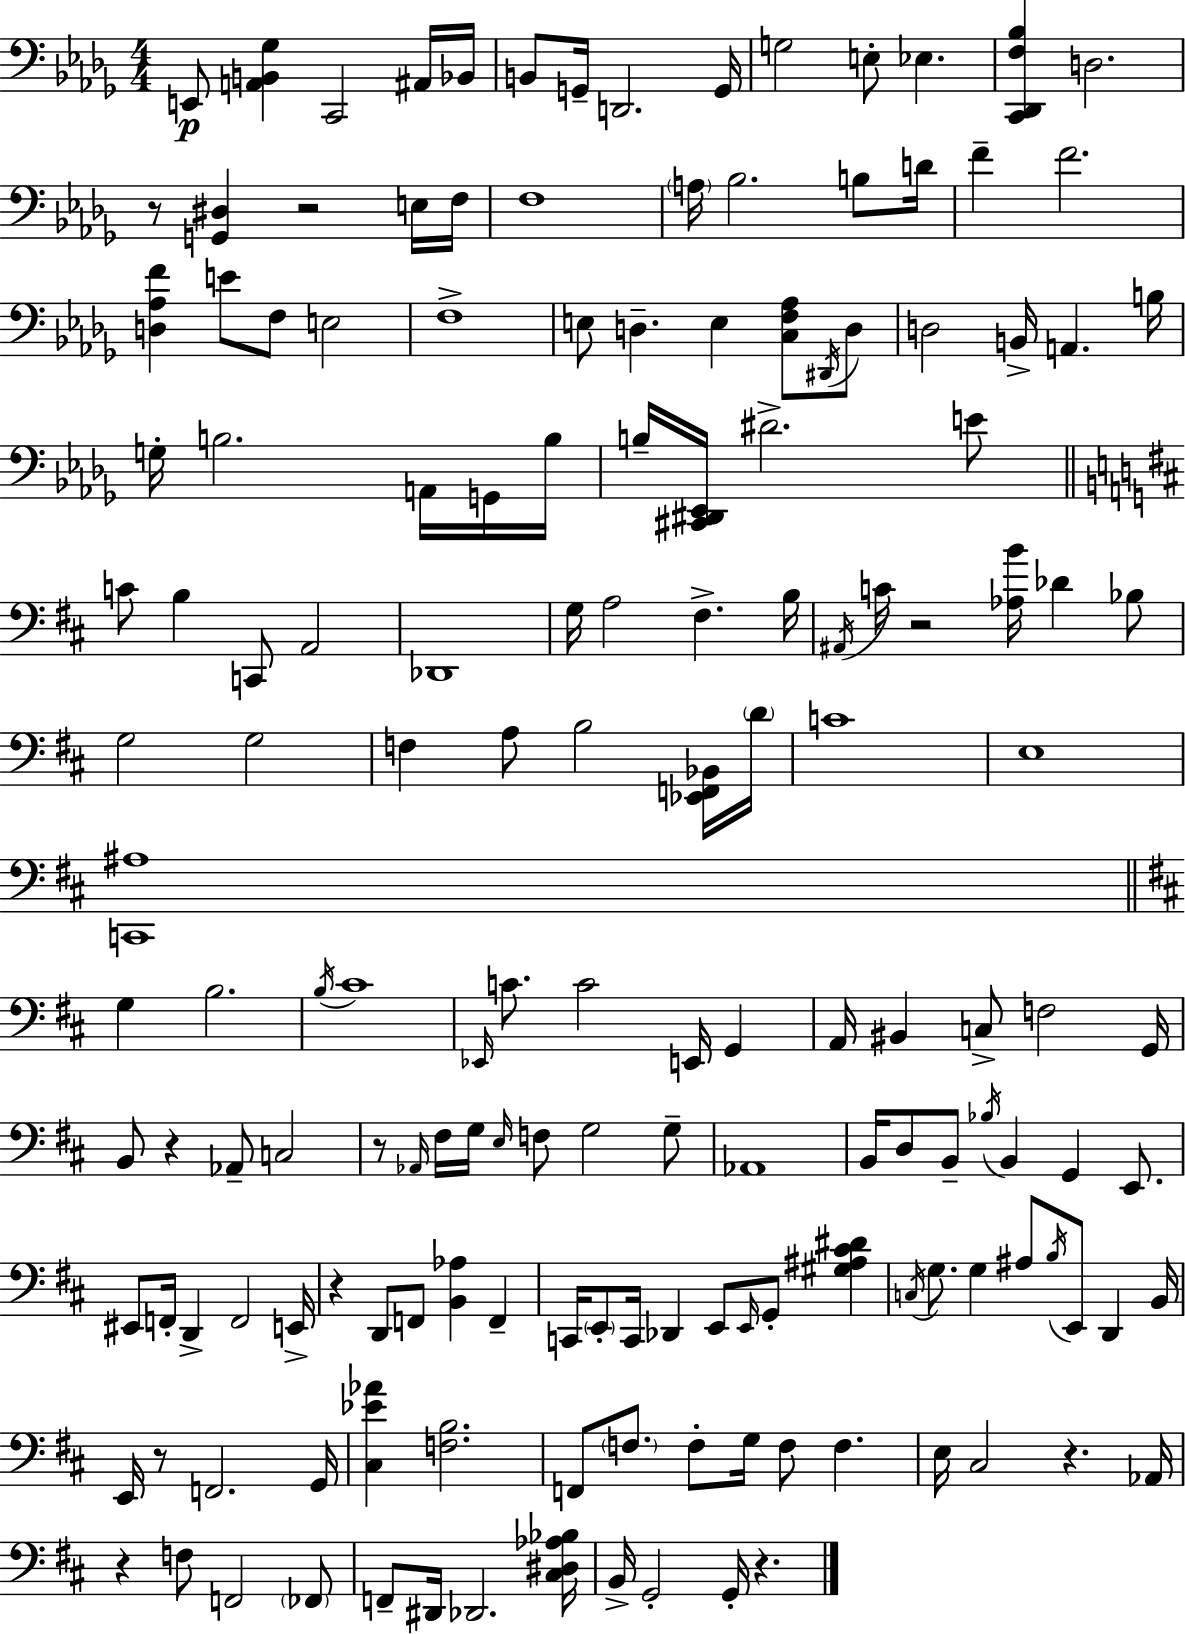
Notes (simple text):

E2/e [A2,B2,Gb3]/q C2/h A#2/s Bb2/s B2/e G2/s D2/h. G2/s G3/h E3/e Eb3/q. [C2,Db2,F3,Bb3]/q D3/h. R/e [G2,D#3]/q R/h E3/s F3/s F3/w A3/s Bb3/h. B3/e D4/s F4/q F4/h. [D3,Ab3,F4]/q E4/e F3/e E3/h F3/w E3/e D3/q. E3/q [C3,F3,Ab3]/e {D#2/s} D3/e D3/h B2/s A2/q. B3/s G3/s B3/h. A2/s G2/s B3/s B3/s [C#2,D#2,Eb2]/s D#4/h. E4/e C4/e B3/q C2/e A2/h Db2/w G3/s A3/h F#3/q. B3/s {A#2/s} C4/s R/h [Ab3,B4]/s Db4/q Bb3/e G3/h G3/h F3/q A3/e B3/h [Eb2,F2,Bb2]/s D4/s C4/w E3/w [C2,A#3]/w G3/q B3/h. {B3/s} C#4/w {Eb2/s} C4/e. C4/h E2/s G2/q A2/s B#2/q C3/e F3/h G2/s B2/e R/q Ab2/e C3/h R/e {Ab2/s} F#3/s G3/s {E3/s} F3/e G3/h G3/e Ab2/w B2/s D3/e B2/e {Bb3/s} B2/q G2/q E2/e. E#2/e F2/s D2/q F2/h E2/s R/q D2/e F2/e [B2,Ab3]/q F2/q C2/s E2/e C2/s Db2/q E2/e {E2/s} G2/e [G#3,A#3,C#4,D#4]/q {C3/s} G3/e. G3/q A#3/e {B3/s} E2/e D2/q B2/s E2/s R/e F2/h. G2/s [C#3,Eb4,Ab4]/q [F3,B3]/h. F2/e F3/e. F3/e G3/s F3/e F3/q. E3/s C#3/h R/q. Ab2/s R/q F3/e F2/h Fb2/e F2/e D#2/s Db2/h. [C#3,D#3,Ab3,Bb3]/s B2/s G2/h G2/s R/q.